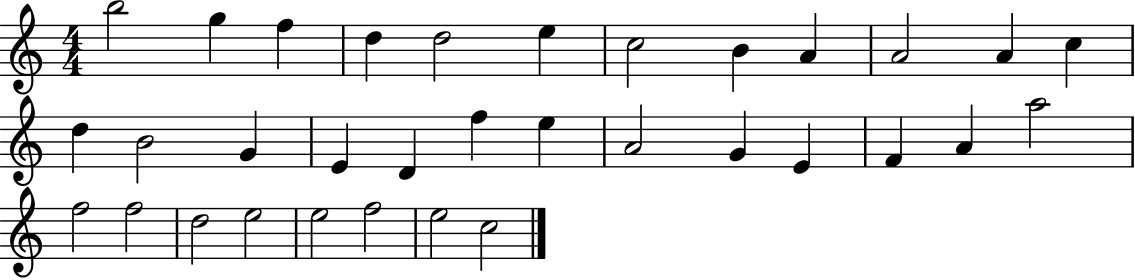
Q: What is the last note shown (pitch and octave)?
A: C5